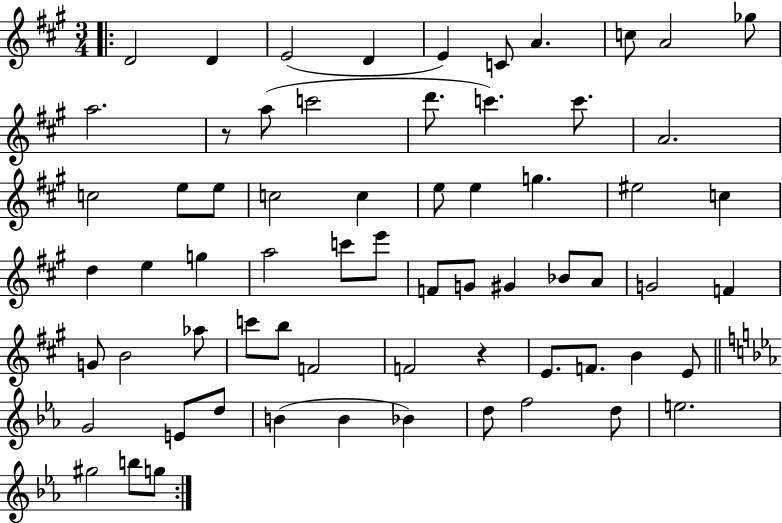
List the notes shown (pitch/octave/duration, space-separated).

D4/h D4/q E4/h D4/q E4/q C4/e A4/q. C5/e A4/h Gb5/e A5/h. R/e A5/e C6/h D6/e. C6/q. C6/e. A4/h. C5/h E5/e E5/e C5/h C5/q E5/e E5/q G5/q. E#5/h C5/q D5/q E5/q G5/q A5/h C6/e E6/e F4/e G4/e G#4/q Bb4/e A4/e G4/h F4/q G4/e B4/h Ab5/e C6/e B5/e F4/h F4/h R/q E4/e. F4/e. B4/q E4/e G4/h E4/e D5/e B4/q B4/q Bb4/q D5/e F5/h D5/e E5/h. G#5/h B5/e G5/e